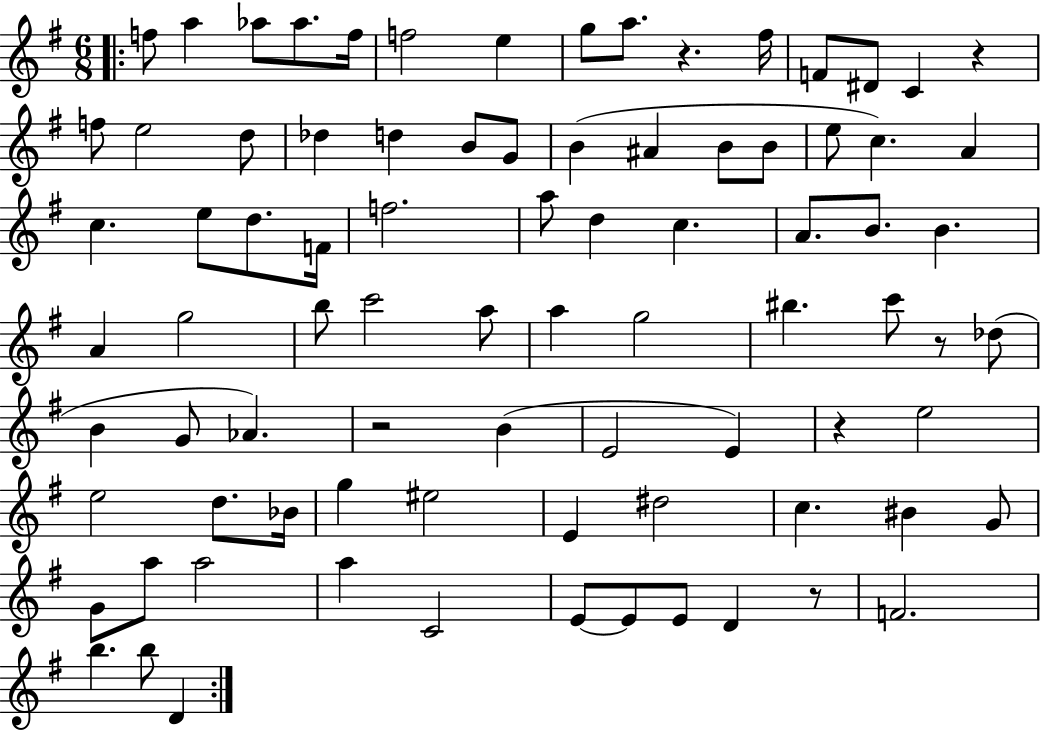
X:1
T:
M:6/8
L:1/8
K:G
|: =f a2 _a _a3/2 =f/2 | =f4 e2 | g a3/2 z3 f/2 | =F ^D C2 z2 |
=f e4 d | _d2 =d2 B G | (B2 ^A2 B B | e c3) A2 |
c3 e d3/2 =F/2 | =f6 | a d2 c3 | A3/2 B3/2 B3 |
A2 g4 | b c'4 a | a2 g4 | ^b3 c' z (_d |
B2 G _A3) | z4 (B2 | E4 E2) | z2 e4 |
e4 d3/2 _B/2 | g2 ^e4 | E2 ^d4 | c3 ^B2 G |
G a a4 | a2 C4 | E- E E D2 z | =F6 |
b3 b D2 :|